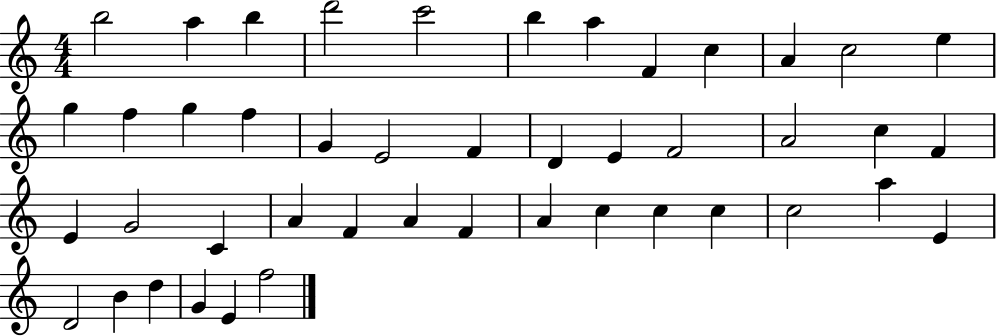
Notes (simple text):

B5/h A5/q B5/q D6/h C6/h B5/q A5/q F4/q C5/q A4/q C5/h E5/q G5/q F5/q G5/q F5/q G4/q E4/h F4/q D4/q E4/q F4/h A4/h C5/q F4/q E4/q G4/h C4/q A4/q F4/q A4/q F4/q A4/q C5/q C5/q C5/q C5/h A5/q E4/q D4/h B4/q D5/q G4/q E4/q F5/h